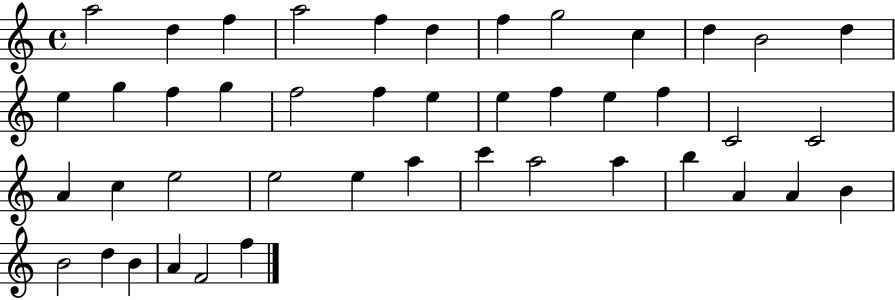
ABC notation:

X:1
T:
M:C
L:1/8
K:C
a4 d2 f2 | a4 f2 d2 | f2 g4 c2 | d2 B4 d2 |
e2 g2 f2 g2 | f4 f2 e2 | e2 f2 e2 f2 | C4 C4 |
A2 c2 e4 | e4 e2 a2 | c'2 a4 a2 | b2 A2 A2 B2 |
B4 d2 B2 | A2 F4 f2 |]